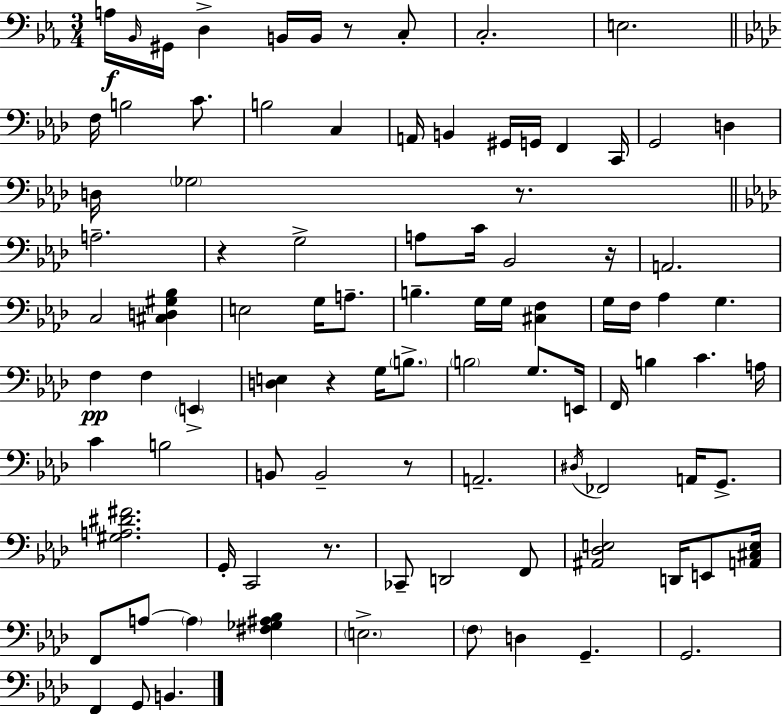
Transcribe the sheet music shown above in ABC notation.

X:1
T:
M:3/4
L:1/8
K:Cm clef=bass
!f!=A,/2 {B,,/2} ^G,,/2 !accent!D,2 =B,,/2 =B,,/2 z .C, | .C,6 | =E,6 ||
K:Fm clef=bass
F,/2 =B,4 C3/2 | =B,4 C,2 | =A,,/2 =B,,2 ^G,,/2 =G,,/2 F,,2 C,,/2 | G,,4 =D,2 |
=D,/2 _G,4 z3/2 ||
K:Ab clef=bass
!tenuto!=A,6 | z2 !accent!G,4 | =A, C/2 B,,4 z/2 | =A,,6 |
C,4 [^C,=D,^G,B,]2 | =E,4 G,/2 !tenuto!=A,3/2 | !tenuto!=B,3 G,/2 G,/2 [^C,F,]2 | G,/2 F,/2 A,2 G,3 |
!pp!F,2 F,2 !accent!=E,,2 | [=D,=E,]2 z2 G,/2 !accent!=B,3/2 | =B,4 G,3/2 =E,,/2 | F,,/2 =B,2 C3 =A,/2 |
C2 =B,4 | =B,, !tenuto!=B,,4 z | !tenuto!=A,,6 | {/^D,/2} _F,,4 =A,,/2 !accent!G,,3/2 |
[^G,=A,^D^F]6 | .G,,/2 C,,4 z3/2 | !tenuto!_C,, =D,,4 F,, | [^A,,D,=E,]4 =D,,/2 =E,, [=A,,^C,=E,]/2 |
F,, =A,- =A,2 [^F,_G,^A,B,]2 | !accent!=E,6 | F, =D,2 !tenuto!G,,3 | G,,6 |
F,,2 G,, =B,,3 |]